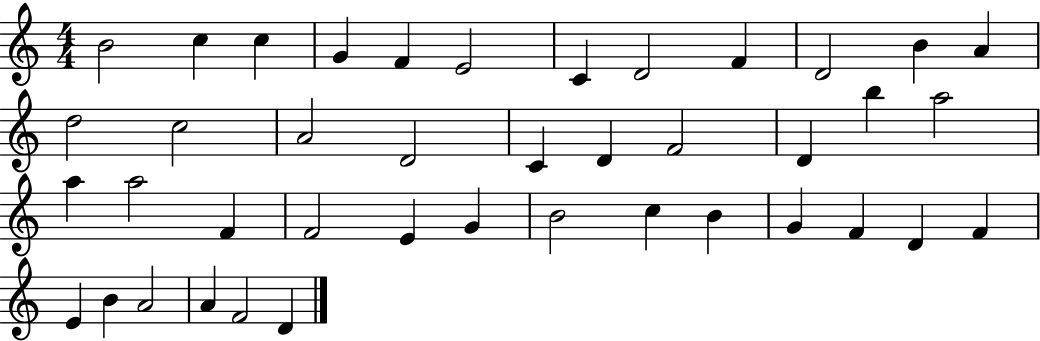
B4/h C5/q C5/q G4/q F4/q E4/h C4/q D4/h F4/q D4/h B4/q A4/q D5/h C5/h A4/h D4/h C4/q D4/q F4/h D4/q B5/q A5/h A5/q A5/h F4/q F4/h E4/q G4/q B4/h C5/q B4/q G4/q F4/q D4/q F4/q E4/q B4/q A4/h A4/q F4/h D4/q